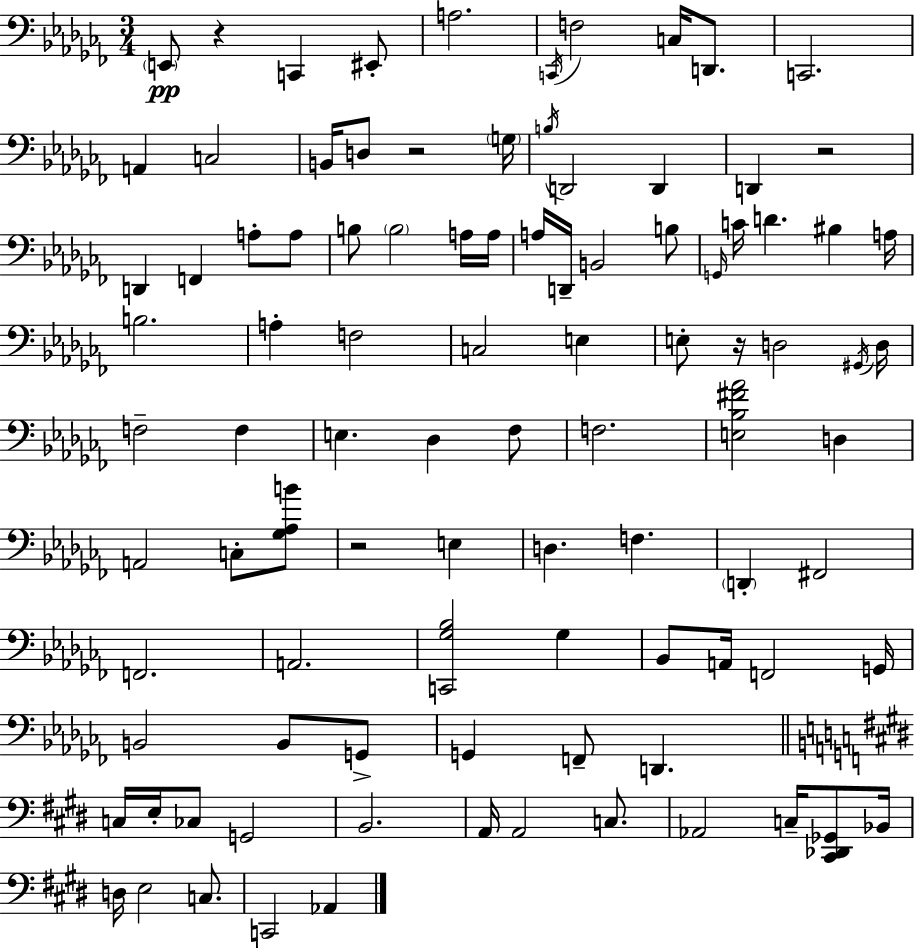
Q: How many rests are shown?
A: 5